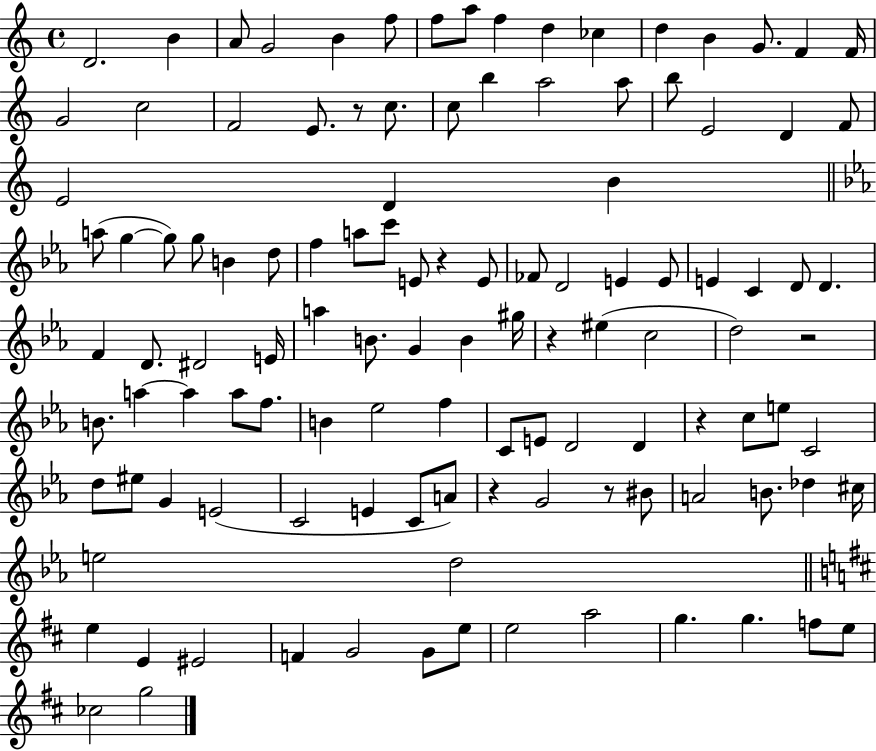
{
  \clef treble
  \time 4/4
  \defaultTimeSignature
  \key c \major
  d'2. b'4 | a'8 g'2 b'4 f''8 | f''8 a''8 f''4 d''4 ces''4 | d''4 b'4 g'8. f'4 f'16 | \break g'2 c''2 | f'2 e'8. r8 c''8. | c''8 b''4 a''2 a''8 | b''8 e'2 d'4 f'8 | \break e'2 d'4 b'4 | \bar "||" \break \key ees \major a''8( g''4~ g''8) g''8 b'4 d''8 | f''4 a''8 c'''8 e'8 r4 e'8 | fes'8 d'2 e'4 e'8 | e'4 c'4 d'8 d'4. | \break f'4 d'8. dis'2 e'16 | a''4 b'8. g'4 b'4 gis''16 | r4 eis''4( c''2 | d''2) r2 | \break b'8. a''4~ a''4 a''8 f''8. | b'4 ees''2 f''4 | c'8 e'8 d'2 d'4 | r4 c''8 e''8 c'2 | \break d''8 eis''8 g'4 e'2( | c'2 e'4 c'8 a'8) | r4 g'2 r8 bis'8 | a'2 b'8. des''4 cis''16 | \break e''2 d''2 | \bar "||" \break \key b \minor e''4 e'4 eis'2 | f'4 g'2 g'8 e''8 | e''2 a''2 | g''4. g''4. f''8 e''8 | \break ces''2 g''2 | \bar "|."
}